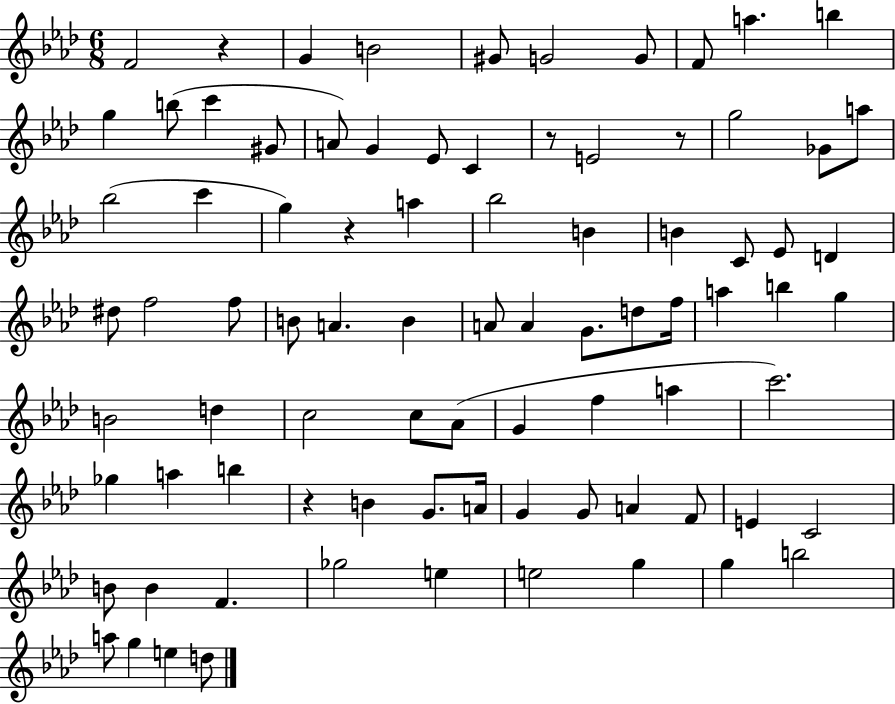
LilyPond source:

{
  \clef treble
  \numericTimeSignature
  \time 6/8
  \key aes \major
  f'2 r4 | g'4 b'2 | gis'8 g'2 g'8 | f'8 a''4. b''4 | \break g''4 b''8( c'''4 gis'8 | a'8) g'4 ees'8 c'4 | r8 e'2 r8 | g''2 ges'8 a''8 | \break bes''2( c'''4 | g''4) r4 a''4 | bes''2 b'4 | b'4 c'8 ees'8 d'4 | \break dis''8 f''2 f''8 | b'8 a'4. b'4 | a'8 a'4 g'8. d''8 f''16 | a''4 b''4 g''4 | \break b'2 d''4 | c''2 c''8 aes'8( | g'4 f''4 a''4 | c'''2.) | \break ges''4 a''4 b''4 | r4 b'4 g'8. a'16 | g'4 g'8 a'4 f'8 | e'4 c'2 | \break b'8 b'4 f'4. | ges''2 e''4 | e''2 g''4 | g''4 b''2 | \break a''8 g''4 e''4 d''8 | \bar "|."
}